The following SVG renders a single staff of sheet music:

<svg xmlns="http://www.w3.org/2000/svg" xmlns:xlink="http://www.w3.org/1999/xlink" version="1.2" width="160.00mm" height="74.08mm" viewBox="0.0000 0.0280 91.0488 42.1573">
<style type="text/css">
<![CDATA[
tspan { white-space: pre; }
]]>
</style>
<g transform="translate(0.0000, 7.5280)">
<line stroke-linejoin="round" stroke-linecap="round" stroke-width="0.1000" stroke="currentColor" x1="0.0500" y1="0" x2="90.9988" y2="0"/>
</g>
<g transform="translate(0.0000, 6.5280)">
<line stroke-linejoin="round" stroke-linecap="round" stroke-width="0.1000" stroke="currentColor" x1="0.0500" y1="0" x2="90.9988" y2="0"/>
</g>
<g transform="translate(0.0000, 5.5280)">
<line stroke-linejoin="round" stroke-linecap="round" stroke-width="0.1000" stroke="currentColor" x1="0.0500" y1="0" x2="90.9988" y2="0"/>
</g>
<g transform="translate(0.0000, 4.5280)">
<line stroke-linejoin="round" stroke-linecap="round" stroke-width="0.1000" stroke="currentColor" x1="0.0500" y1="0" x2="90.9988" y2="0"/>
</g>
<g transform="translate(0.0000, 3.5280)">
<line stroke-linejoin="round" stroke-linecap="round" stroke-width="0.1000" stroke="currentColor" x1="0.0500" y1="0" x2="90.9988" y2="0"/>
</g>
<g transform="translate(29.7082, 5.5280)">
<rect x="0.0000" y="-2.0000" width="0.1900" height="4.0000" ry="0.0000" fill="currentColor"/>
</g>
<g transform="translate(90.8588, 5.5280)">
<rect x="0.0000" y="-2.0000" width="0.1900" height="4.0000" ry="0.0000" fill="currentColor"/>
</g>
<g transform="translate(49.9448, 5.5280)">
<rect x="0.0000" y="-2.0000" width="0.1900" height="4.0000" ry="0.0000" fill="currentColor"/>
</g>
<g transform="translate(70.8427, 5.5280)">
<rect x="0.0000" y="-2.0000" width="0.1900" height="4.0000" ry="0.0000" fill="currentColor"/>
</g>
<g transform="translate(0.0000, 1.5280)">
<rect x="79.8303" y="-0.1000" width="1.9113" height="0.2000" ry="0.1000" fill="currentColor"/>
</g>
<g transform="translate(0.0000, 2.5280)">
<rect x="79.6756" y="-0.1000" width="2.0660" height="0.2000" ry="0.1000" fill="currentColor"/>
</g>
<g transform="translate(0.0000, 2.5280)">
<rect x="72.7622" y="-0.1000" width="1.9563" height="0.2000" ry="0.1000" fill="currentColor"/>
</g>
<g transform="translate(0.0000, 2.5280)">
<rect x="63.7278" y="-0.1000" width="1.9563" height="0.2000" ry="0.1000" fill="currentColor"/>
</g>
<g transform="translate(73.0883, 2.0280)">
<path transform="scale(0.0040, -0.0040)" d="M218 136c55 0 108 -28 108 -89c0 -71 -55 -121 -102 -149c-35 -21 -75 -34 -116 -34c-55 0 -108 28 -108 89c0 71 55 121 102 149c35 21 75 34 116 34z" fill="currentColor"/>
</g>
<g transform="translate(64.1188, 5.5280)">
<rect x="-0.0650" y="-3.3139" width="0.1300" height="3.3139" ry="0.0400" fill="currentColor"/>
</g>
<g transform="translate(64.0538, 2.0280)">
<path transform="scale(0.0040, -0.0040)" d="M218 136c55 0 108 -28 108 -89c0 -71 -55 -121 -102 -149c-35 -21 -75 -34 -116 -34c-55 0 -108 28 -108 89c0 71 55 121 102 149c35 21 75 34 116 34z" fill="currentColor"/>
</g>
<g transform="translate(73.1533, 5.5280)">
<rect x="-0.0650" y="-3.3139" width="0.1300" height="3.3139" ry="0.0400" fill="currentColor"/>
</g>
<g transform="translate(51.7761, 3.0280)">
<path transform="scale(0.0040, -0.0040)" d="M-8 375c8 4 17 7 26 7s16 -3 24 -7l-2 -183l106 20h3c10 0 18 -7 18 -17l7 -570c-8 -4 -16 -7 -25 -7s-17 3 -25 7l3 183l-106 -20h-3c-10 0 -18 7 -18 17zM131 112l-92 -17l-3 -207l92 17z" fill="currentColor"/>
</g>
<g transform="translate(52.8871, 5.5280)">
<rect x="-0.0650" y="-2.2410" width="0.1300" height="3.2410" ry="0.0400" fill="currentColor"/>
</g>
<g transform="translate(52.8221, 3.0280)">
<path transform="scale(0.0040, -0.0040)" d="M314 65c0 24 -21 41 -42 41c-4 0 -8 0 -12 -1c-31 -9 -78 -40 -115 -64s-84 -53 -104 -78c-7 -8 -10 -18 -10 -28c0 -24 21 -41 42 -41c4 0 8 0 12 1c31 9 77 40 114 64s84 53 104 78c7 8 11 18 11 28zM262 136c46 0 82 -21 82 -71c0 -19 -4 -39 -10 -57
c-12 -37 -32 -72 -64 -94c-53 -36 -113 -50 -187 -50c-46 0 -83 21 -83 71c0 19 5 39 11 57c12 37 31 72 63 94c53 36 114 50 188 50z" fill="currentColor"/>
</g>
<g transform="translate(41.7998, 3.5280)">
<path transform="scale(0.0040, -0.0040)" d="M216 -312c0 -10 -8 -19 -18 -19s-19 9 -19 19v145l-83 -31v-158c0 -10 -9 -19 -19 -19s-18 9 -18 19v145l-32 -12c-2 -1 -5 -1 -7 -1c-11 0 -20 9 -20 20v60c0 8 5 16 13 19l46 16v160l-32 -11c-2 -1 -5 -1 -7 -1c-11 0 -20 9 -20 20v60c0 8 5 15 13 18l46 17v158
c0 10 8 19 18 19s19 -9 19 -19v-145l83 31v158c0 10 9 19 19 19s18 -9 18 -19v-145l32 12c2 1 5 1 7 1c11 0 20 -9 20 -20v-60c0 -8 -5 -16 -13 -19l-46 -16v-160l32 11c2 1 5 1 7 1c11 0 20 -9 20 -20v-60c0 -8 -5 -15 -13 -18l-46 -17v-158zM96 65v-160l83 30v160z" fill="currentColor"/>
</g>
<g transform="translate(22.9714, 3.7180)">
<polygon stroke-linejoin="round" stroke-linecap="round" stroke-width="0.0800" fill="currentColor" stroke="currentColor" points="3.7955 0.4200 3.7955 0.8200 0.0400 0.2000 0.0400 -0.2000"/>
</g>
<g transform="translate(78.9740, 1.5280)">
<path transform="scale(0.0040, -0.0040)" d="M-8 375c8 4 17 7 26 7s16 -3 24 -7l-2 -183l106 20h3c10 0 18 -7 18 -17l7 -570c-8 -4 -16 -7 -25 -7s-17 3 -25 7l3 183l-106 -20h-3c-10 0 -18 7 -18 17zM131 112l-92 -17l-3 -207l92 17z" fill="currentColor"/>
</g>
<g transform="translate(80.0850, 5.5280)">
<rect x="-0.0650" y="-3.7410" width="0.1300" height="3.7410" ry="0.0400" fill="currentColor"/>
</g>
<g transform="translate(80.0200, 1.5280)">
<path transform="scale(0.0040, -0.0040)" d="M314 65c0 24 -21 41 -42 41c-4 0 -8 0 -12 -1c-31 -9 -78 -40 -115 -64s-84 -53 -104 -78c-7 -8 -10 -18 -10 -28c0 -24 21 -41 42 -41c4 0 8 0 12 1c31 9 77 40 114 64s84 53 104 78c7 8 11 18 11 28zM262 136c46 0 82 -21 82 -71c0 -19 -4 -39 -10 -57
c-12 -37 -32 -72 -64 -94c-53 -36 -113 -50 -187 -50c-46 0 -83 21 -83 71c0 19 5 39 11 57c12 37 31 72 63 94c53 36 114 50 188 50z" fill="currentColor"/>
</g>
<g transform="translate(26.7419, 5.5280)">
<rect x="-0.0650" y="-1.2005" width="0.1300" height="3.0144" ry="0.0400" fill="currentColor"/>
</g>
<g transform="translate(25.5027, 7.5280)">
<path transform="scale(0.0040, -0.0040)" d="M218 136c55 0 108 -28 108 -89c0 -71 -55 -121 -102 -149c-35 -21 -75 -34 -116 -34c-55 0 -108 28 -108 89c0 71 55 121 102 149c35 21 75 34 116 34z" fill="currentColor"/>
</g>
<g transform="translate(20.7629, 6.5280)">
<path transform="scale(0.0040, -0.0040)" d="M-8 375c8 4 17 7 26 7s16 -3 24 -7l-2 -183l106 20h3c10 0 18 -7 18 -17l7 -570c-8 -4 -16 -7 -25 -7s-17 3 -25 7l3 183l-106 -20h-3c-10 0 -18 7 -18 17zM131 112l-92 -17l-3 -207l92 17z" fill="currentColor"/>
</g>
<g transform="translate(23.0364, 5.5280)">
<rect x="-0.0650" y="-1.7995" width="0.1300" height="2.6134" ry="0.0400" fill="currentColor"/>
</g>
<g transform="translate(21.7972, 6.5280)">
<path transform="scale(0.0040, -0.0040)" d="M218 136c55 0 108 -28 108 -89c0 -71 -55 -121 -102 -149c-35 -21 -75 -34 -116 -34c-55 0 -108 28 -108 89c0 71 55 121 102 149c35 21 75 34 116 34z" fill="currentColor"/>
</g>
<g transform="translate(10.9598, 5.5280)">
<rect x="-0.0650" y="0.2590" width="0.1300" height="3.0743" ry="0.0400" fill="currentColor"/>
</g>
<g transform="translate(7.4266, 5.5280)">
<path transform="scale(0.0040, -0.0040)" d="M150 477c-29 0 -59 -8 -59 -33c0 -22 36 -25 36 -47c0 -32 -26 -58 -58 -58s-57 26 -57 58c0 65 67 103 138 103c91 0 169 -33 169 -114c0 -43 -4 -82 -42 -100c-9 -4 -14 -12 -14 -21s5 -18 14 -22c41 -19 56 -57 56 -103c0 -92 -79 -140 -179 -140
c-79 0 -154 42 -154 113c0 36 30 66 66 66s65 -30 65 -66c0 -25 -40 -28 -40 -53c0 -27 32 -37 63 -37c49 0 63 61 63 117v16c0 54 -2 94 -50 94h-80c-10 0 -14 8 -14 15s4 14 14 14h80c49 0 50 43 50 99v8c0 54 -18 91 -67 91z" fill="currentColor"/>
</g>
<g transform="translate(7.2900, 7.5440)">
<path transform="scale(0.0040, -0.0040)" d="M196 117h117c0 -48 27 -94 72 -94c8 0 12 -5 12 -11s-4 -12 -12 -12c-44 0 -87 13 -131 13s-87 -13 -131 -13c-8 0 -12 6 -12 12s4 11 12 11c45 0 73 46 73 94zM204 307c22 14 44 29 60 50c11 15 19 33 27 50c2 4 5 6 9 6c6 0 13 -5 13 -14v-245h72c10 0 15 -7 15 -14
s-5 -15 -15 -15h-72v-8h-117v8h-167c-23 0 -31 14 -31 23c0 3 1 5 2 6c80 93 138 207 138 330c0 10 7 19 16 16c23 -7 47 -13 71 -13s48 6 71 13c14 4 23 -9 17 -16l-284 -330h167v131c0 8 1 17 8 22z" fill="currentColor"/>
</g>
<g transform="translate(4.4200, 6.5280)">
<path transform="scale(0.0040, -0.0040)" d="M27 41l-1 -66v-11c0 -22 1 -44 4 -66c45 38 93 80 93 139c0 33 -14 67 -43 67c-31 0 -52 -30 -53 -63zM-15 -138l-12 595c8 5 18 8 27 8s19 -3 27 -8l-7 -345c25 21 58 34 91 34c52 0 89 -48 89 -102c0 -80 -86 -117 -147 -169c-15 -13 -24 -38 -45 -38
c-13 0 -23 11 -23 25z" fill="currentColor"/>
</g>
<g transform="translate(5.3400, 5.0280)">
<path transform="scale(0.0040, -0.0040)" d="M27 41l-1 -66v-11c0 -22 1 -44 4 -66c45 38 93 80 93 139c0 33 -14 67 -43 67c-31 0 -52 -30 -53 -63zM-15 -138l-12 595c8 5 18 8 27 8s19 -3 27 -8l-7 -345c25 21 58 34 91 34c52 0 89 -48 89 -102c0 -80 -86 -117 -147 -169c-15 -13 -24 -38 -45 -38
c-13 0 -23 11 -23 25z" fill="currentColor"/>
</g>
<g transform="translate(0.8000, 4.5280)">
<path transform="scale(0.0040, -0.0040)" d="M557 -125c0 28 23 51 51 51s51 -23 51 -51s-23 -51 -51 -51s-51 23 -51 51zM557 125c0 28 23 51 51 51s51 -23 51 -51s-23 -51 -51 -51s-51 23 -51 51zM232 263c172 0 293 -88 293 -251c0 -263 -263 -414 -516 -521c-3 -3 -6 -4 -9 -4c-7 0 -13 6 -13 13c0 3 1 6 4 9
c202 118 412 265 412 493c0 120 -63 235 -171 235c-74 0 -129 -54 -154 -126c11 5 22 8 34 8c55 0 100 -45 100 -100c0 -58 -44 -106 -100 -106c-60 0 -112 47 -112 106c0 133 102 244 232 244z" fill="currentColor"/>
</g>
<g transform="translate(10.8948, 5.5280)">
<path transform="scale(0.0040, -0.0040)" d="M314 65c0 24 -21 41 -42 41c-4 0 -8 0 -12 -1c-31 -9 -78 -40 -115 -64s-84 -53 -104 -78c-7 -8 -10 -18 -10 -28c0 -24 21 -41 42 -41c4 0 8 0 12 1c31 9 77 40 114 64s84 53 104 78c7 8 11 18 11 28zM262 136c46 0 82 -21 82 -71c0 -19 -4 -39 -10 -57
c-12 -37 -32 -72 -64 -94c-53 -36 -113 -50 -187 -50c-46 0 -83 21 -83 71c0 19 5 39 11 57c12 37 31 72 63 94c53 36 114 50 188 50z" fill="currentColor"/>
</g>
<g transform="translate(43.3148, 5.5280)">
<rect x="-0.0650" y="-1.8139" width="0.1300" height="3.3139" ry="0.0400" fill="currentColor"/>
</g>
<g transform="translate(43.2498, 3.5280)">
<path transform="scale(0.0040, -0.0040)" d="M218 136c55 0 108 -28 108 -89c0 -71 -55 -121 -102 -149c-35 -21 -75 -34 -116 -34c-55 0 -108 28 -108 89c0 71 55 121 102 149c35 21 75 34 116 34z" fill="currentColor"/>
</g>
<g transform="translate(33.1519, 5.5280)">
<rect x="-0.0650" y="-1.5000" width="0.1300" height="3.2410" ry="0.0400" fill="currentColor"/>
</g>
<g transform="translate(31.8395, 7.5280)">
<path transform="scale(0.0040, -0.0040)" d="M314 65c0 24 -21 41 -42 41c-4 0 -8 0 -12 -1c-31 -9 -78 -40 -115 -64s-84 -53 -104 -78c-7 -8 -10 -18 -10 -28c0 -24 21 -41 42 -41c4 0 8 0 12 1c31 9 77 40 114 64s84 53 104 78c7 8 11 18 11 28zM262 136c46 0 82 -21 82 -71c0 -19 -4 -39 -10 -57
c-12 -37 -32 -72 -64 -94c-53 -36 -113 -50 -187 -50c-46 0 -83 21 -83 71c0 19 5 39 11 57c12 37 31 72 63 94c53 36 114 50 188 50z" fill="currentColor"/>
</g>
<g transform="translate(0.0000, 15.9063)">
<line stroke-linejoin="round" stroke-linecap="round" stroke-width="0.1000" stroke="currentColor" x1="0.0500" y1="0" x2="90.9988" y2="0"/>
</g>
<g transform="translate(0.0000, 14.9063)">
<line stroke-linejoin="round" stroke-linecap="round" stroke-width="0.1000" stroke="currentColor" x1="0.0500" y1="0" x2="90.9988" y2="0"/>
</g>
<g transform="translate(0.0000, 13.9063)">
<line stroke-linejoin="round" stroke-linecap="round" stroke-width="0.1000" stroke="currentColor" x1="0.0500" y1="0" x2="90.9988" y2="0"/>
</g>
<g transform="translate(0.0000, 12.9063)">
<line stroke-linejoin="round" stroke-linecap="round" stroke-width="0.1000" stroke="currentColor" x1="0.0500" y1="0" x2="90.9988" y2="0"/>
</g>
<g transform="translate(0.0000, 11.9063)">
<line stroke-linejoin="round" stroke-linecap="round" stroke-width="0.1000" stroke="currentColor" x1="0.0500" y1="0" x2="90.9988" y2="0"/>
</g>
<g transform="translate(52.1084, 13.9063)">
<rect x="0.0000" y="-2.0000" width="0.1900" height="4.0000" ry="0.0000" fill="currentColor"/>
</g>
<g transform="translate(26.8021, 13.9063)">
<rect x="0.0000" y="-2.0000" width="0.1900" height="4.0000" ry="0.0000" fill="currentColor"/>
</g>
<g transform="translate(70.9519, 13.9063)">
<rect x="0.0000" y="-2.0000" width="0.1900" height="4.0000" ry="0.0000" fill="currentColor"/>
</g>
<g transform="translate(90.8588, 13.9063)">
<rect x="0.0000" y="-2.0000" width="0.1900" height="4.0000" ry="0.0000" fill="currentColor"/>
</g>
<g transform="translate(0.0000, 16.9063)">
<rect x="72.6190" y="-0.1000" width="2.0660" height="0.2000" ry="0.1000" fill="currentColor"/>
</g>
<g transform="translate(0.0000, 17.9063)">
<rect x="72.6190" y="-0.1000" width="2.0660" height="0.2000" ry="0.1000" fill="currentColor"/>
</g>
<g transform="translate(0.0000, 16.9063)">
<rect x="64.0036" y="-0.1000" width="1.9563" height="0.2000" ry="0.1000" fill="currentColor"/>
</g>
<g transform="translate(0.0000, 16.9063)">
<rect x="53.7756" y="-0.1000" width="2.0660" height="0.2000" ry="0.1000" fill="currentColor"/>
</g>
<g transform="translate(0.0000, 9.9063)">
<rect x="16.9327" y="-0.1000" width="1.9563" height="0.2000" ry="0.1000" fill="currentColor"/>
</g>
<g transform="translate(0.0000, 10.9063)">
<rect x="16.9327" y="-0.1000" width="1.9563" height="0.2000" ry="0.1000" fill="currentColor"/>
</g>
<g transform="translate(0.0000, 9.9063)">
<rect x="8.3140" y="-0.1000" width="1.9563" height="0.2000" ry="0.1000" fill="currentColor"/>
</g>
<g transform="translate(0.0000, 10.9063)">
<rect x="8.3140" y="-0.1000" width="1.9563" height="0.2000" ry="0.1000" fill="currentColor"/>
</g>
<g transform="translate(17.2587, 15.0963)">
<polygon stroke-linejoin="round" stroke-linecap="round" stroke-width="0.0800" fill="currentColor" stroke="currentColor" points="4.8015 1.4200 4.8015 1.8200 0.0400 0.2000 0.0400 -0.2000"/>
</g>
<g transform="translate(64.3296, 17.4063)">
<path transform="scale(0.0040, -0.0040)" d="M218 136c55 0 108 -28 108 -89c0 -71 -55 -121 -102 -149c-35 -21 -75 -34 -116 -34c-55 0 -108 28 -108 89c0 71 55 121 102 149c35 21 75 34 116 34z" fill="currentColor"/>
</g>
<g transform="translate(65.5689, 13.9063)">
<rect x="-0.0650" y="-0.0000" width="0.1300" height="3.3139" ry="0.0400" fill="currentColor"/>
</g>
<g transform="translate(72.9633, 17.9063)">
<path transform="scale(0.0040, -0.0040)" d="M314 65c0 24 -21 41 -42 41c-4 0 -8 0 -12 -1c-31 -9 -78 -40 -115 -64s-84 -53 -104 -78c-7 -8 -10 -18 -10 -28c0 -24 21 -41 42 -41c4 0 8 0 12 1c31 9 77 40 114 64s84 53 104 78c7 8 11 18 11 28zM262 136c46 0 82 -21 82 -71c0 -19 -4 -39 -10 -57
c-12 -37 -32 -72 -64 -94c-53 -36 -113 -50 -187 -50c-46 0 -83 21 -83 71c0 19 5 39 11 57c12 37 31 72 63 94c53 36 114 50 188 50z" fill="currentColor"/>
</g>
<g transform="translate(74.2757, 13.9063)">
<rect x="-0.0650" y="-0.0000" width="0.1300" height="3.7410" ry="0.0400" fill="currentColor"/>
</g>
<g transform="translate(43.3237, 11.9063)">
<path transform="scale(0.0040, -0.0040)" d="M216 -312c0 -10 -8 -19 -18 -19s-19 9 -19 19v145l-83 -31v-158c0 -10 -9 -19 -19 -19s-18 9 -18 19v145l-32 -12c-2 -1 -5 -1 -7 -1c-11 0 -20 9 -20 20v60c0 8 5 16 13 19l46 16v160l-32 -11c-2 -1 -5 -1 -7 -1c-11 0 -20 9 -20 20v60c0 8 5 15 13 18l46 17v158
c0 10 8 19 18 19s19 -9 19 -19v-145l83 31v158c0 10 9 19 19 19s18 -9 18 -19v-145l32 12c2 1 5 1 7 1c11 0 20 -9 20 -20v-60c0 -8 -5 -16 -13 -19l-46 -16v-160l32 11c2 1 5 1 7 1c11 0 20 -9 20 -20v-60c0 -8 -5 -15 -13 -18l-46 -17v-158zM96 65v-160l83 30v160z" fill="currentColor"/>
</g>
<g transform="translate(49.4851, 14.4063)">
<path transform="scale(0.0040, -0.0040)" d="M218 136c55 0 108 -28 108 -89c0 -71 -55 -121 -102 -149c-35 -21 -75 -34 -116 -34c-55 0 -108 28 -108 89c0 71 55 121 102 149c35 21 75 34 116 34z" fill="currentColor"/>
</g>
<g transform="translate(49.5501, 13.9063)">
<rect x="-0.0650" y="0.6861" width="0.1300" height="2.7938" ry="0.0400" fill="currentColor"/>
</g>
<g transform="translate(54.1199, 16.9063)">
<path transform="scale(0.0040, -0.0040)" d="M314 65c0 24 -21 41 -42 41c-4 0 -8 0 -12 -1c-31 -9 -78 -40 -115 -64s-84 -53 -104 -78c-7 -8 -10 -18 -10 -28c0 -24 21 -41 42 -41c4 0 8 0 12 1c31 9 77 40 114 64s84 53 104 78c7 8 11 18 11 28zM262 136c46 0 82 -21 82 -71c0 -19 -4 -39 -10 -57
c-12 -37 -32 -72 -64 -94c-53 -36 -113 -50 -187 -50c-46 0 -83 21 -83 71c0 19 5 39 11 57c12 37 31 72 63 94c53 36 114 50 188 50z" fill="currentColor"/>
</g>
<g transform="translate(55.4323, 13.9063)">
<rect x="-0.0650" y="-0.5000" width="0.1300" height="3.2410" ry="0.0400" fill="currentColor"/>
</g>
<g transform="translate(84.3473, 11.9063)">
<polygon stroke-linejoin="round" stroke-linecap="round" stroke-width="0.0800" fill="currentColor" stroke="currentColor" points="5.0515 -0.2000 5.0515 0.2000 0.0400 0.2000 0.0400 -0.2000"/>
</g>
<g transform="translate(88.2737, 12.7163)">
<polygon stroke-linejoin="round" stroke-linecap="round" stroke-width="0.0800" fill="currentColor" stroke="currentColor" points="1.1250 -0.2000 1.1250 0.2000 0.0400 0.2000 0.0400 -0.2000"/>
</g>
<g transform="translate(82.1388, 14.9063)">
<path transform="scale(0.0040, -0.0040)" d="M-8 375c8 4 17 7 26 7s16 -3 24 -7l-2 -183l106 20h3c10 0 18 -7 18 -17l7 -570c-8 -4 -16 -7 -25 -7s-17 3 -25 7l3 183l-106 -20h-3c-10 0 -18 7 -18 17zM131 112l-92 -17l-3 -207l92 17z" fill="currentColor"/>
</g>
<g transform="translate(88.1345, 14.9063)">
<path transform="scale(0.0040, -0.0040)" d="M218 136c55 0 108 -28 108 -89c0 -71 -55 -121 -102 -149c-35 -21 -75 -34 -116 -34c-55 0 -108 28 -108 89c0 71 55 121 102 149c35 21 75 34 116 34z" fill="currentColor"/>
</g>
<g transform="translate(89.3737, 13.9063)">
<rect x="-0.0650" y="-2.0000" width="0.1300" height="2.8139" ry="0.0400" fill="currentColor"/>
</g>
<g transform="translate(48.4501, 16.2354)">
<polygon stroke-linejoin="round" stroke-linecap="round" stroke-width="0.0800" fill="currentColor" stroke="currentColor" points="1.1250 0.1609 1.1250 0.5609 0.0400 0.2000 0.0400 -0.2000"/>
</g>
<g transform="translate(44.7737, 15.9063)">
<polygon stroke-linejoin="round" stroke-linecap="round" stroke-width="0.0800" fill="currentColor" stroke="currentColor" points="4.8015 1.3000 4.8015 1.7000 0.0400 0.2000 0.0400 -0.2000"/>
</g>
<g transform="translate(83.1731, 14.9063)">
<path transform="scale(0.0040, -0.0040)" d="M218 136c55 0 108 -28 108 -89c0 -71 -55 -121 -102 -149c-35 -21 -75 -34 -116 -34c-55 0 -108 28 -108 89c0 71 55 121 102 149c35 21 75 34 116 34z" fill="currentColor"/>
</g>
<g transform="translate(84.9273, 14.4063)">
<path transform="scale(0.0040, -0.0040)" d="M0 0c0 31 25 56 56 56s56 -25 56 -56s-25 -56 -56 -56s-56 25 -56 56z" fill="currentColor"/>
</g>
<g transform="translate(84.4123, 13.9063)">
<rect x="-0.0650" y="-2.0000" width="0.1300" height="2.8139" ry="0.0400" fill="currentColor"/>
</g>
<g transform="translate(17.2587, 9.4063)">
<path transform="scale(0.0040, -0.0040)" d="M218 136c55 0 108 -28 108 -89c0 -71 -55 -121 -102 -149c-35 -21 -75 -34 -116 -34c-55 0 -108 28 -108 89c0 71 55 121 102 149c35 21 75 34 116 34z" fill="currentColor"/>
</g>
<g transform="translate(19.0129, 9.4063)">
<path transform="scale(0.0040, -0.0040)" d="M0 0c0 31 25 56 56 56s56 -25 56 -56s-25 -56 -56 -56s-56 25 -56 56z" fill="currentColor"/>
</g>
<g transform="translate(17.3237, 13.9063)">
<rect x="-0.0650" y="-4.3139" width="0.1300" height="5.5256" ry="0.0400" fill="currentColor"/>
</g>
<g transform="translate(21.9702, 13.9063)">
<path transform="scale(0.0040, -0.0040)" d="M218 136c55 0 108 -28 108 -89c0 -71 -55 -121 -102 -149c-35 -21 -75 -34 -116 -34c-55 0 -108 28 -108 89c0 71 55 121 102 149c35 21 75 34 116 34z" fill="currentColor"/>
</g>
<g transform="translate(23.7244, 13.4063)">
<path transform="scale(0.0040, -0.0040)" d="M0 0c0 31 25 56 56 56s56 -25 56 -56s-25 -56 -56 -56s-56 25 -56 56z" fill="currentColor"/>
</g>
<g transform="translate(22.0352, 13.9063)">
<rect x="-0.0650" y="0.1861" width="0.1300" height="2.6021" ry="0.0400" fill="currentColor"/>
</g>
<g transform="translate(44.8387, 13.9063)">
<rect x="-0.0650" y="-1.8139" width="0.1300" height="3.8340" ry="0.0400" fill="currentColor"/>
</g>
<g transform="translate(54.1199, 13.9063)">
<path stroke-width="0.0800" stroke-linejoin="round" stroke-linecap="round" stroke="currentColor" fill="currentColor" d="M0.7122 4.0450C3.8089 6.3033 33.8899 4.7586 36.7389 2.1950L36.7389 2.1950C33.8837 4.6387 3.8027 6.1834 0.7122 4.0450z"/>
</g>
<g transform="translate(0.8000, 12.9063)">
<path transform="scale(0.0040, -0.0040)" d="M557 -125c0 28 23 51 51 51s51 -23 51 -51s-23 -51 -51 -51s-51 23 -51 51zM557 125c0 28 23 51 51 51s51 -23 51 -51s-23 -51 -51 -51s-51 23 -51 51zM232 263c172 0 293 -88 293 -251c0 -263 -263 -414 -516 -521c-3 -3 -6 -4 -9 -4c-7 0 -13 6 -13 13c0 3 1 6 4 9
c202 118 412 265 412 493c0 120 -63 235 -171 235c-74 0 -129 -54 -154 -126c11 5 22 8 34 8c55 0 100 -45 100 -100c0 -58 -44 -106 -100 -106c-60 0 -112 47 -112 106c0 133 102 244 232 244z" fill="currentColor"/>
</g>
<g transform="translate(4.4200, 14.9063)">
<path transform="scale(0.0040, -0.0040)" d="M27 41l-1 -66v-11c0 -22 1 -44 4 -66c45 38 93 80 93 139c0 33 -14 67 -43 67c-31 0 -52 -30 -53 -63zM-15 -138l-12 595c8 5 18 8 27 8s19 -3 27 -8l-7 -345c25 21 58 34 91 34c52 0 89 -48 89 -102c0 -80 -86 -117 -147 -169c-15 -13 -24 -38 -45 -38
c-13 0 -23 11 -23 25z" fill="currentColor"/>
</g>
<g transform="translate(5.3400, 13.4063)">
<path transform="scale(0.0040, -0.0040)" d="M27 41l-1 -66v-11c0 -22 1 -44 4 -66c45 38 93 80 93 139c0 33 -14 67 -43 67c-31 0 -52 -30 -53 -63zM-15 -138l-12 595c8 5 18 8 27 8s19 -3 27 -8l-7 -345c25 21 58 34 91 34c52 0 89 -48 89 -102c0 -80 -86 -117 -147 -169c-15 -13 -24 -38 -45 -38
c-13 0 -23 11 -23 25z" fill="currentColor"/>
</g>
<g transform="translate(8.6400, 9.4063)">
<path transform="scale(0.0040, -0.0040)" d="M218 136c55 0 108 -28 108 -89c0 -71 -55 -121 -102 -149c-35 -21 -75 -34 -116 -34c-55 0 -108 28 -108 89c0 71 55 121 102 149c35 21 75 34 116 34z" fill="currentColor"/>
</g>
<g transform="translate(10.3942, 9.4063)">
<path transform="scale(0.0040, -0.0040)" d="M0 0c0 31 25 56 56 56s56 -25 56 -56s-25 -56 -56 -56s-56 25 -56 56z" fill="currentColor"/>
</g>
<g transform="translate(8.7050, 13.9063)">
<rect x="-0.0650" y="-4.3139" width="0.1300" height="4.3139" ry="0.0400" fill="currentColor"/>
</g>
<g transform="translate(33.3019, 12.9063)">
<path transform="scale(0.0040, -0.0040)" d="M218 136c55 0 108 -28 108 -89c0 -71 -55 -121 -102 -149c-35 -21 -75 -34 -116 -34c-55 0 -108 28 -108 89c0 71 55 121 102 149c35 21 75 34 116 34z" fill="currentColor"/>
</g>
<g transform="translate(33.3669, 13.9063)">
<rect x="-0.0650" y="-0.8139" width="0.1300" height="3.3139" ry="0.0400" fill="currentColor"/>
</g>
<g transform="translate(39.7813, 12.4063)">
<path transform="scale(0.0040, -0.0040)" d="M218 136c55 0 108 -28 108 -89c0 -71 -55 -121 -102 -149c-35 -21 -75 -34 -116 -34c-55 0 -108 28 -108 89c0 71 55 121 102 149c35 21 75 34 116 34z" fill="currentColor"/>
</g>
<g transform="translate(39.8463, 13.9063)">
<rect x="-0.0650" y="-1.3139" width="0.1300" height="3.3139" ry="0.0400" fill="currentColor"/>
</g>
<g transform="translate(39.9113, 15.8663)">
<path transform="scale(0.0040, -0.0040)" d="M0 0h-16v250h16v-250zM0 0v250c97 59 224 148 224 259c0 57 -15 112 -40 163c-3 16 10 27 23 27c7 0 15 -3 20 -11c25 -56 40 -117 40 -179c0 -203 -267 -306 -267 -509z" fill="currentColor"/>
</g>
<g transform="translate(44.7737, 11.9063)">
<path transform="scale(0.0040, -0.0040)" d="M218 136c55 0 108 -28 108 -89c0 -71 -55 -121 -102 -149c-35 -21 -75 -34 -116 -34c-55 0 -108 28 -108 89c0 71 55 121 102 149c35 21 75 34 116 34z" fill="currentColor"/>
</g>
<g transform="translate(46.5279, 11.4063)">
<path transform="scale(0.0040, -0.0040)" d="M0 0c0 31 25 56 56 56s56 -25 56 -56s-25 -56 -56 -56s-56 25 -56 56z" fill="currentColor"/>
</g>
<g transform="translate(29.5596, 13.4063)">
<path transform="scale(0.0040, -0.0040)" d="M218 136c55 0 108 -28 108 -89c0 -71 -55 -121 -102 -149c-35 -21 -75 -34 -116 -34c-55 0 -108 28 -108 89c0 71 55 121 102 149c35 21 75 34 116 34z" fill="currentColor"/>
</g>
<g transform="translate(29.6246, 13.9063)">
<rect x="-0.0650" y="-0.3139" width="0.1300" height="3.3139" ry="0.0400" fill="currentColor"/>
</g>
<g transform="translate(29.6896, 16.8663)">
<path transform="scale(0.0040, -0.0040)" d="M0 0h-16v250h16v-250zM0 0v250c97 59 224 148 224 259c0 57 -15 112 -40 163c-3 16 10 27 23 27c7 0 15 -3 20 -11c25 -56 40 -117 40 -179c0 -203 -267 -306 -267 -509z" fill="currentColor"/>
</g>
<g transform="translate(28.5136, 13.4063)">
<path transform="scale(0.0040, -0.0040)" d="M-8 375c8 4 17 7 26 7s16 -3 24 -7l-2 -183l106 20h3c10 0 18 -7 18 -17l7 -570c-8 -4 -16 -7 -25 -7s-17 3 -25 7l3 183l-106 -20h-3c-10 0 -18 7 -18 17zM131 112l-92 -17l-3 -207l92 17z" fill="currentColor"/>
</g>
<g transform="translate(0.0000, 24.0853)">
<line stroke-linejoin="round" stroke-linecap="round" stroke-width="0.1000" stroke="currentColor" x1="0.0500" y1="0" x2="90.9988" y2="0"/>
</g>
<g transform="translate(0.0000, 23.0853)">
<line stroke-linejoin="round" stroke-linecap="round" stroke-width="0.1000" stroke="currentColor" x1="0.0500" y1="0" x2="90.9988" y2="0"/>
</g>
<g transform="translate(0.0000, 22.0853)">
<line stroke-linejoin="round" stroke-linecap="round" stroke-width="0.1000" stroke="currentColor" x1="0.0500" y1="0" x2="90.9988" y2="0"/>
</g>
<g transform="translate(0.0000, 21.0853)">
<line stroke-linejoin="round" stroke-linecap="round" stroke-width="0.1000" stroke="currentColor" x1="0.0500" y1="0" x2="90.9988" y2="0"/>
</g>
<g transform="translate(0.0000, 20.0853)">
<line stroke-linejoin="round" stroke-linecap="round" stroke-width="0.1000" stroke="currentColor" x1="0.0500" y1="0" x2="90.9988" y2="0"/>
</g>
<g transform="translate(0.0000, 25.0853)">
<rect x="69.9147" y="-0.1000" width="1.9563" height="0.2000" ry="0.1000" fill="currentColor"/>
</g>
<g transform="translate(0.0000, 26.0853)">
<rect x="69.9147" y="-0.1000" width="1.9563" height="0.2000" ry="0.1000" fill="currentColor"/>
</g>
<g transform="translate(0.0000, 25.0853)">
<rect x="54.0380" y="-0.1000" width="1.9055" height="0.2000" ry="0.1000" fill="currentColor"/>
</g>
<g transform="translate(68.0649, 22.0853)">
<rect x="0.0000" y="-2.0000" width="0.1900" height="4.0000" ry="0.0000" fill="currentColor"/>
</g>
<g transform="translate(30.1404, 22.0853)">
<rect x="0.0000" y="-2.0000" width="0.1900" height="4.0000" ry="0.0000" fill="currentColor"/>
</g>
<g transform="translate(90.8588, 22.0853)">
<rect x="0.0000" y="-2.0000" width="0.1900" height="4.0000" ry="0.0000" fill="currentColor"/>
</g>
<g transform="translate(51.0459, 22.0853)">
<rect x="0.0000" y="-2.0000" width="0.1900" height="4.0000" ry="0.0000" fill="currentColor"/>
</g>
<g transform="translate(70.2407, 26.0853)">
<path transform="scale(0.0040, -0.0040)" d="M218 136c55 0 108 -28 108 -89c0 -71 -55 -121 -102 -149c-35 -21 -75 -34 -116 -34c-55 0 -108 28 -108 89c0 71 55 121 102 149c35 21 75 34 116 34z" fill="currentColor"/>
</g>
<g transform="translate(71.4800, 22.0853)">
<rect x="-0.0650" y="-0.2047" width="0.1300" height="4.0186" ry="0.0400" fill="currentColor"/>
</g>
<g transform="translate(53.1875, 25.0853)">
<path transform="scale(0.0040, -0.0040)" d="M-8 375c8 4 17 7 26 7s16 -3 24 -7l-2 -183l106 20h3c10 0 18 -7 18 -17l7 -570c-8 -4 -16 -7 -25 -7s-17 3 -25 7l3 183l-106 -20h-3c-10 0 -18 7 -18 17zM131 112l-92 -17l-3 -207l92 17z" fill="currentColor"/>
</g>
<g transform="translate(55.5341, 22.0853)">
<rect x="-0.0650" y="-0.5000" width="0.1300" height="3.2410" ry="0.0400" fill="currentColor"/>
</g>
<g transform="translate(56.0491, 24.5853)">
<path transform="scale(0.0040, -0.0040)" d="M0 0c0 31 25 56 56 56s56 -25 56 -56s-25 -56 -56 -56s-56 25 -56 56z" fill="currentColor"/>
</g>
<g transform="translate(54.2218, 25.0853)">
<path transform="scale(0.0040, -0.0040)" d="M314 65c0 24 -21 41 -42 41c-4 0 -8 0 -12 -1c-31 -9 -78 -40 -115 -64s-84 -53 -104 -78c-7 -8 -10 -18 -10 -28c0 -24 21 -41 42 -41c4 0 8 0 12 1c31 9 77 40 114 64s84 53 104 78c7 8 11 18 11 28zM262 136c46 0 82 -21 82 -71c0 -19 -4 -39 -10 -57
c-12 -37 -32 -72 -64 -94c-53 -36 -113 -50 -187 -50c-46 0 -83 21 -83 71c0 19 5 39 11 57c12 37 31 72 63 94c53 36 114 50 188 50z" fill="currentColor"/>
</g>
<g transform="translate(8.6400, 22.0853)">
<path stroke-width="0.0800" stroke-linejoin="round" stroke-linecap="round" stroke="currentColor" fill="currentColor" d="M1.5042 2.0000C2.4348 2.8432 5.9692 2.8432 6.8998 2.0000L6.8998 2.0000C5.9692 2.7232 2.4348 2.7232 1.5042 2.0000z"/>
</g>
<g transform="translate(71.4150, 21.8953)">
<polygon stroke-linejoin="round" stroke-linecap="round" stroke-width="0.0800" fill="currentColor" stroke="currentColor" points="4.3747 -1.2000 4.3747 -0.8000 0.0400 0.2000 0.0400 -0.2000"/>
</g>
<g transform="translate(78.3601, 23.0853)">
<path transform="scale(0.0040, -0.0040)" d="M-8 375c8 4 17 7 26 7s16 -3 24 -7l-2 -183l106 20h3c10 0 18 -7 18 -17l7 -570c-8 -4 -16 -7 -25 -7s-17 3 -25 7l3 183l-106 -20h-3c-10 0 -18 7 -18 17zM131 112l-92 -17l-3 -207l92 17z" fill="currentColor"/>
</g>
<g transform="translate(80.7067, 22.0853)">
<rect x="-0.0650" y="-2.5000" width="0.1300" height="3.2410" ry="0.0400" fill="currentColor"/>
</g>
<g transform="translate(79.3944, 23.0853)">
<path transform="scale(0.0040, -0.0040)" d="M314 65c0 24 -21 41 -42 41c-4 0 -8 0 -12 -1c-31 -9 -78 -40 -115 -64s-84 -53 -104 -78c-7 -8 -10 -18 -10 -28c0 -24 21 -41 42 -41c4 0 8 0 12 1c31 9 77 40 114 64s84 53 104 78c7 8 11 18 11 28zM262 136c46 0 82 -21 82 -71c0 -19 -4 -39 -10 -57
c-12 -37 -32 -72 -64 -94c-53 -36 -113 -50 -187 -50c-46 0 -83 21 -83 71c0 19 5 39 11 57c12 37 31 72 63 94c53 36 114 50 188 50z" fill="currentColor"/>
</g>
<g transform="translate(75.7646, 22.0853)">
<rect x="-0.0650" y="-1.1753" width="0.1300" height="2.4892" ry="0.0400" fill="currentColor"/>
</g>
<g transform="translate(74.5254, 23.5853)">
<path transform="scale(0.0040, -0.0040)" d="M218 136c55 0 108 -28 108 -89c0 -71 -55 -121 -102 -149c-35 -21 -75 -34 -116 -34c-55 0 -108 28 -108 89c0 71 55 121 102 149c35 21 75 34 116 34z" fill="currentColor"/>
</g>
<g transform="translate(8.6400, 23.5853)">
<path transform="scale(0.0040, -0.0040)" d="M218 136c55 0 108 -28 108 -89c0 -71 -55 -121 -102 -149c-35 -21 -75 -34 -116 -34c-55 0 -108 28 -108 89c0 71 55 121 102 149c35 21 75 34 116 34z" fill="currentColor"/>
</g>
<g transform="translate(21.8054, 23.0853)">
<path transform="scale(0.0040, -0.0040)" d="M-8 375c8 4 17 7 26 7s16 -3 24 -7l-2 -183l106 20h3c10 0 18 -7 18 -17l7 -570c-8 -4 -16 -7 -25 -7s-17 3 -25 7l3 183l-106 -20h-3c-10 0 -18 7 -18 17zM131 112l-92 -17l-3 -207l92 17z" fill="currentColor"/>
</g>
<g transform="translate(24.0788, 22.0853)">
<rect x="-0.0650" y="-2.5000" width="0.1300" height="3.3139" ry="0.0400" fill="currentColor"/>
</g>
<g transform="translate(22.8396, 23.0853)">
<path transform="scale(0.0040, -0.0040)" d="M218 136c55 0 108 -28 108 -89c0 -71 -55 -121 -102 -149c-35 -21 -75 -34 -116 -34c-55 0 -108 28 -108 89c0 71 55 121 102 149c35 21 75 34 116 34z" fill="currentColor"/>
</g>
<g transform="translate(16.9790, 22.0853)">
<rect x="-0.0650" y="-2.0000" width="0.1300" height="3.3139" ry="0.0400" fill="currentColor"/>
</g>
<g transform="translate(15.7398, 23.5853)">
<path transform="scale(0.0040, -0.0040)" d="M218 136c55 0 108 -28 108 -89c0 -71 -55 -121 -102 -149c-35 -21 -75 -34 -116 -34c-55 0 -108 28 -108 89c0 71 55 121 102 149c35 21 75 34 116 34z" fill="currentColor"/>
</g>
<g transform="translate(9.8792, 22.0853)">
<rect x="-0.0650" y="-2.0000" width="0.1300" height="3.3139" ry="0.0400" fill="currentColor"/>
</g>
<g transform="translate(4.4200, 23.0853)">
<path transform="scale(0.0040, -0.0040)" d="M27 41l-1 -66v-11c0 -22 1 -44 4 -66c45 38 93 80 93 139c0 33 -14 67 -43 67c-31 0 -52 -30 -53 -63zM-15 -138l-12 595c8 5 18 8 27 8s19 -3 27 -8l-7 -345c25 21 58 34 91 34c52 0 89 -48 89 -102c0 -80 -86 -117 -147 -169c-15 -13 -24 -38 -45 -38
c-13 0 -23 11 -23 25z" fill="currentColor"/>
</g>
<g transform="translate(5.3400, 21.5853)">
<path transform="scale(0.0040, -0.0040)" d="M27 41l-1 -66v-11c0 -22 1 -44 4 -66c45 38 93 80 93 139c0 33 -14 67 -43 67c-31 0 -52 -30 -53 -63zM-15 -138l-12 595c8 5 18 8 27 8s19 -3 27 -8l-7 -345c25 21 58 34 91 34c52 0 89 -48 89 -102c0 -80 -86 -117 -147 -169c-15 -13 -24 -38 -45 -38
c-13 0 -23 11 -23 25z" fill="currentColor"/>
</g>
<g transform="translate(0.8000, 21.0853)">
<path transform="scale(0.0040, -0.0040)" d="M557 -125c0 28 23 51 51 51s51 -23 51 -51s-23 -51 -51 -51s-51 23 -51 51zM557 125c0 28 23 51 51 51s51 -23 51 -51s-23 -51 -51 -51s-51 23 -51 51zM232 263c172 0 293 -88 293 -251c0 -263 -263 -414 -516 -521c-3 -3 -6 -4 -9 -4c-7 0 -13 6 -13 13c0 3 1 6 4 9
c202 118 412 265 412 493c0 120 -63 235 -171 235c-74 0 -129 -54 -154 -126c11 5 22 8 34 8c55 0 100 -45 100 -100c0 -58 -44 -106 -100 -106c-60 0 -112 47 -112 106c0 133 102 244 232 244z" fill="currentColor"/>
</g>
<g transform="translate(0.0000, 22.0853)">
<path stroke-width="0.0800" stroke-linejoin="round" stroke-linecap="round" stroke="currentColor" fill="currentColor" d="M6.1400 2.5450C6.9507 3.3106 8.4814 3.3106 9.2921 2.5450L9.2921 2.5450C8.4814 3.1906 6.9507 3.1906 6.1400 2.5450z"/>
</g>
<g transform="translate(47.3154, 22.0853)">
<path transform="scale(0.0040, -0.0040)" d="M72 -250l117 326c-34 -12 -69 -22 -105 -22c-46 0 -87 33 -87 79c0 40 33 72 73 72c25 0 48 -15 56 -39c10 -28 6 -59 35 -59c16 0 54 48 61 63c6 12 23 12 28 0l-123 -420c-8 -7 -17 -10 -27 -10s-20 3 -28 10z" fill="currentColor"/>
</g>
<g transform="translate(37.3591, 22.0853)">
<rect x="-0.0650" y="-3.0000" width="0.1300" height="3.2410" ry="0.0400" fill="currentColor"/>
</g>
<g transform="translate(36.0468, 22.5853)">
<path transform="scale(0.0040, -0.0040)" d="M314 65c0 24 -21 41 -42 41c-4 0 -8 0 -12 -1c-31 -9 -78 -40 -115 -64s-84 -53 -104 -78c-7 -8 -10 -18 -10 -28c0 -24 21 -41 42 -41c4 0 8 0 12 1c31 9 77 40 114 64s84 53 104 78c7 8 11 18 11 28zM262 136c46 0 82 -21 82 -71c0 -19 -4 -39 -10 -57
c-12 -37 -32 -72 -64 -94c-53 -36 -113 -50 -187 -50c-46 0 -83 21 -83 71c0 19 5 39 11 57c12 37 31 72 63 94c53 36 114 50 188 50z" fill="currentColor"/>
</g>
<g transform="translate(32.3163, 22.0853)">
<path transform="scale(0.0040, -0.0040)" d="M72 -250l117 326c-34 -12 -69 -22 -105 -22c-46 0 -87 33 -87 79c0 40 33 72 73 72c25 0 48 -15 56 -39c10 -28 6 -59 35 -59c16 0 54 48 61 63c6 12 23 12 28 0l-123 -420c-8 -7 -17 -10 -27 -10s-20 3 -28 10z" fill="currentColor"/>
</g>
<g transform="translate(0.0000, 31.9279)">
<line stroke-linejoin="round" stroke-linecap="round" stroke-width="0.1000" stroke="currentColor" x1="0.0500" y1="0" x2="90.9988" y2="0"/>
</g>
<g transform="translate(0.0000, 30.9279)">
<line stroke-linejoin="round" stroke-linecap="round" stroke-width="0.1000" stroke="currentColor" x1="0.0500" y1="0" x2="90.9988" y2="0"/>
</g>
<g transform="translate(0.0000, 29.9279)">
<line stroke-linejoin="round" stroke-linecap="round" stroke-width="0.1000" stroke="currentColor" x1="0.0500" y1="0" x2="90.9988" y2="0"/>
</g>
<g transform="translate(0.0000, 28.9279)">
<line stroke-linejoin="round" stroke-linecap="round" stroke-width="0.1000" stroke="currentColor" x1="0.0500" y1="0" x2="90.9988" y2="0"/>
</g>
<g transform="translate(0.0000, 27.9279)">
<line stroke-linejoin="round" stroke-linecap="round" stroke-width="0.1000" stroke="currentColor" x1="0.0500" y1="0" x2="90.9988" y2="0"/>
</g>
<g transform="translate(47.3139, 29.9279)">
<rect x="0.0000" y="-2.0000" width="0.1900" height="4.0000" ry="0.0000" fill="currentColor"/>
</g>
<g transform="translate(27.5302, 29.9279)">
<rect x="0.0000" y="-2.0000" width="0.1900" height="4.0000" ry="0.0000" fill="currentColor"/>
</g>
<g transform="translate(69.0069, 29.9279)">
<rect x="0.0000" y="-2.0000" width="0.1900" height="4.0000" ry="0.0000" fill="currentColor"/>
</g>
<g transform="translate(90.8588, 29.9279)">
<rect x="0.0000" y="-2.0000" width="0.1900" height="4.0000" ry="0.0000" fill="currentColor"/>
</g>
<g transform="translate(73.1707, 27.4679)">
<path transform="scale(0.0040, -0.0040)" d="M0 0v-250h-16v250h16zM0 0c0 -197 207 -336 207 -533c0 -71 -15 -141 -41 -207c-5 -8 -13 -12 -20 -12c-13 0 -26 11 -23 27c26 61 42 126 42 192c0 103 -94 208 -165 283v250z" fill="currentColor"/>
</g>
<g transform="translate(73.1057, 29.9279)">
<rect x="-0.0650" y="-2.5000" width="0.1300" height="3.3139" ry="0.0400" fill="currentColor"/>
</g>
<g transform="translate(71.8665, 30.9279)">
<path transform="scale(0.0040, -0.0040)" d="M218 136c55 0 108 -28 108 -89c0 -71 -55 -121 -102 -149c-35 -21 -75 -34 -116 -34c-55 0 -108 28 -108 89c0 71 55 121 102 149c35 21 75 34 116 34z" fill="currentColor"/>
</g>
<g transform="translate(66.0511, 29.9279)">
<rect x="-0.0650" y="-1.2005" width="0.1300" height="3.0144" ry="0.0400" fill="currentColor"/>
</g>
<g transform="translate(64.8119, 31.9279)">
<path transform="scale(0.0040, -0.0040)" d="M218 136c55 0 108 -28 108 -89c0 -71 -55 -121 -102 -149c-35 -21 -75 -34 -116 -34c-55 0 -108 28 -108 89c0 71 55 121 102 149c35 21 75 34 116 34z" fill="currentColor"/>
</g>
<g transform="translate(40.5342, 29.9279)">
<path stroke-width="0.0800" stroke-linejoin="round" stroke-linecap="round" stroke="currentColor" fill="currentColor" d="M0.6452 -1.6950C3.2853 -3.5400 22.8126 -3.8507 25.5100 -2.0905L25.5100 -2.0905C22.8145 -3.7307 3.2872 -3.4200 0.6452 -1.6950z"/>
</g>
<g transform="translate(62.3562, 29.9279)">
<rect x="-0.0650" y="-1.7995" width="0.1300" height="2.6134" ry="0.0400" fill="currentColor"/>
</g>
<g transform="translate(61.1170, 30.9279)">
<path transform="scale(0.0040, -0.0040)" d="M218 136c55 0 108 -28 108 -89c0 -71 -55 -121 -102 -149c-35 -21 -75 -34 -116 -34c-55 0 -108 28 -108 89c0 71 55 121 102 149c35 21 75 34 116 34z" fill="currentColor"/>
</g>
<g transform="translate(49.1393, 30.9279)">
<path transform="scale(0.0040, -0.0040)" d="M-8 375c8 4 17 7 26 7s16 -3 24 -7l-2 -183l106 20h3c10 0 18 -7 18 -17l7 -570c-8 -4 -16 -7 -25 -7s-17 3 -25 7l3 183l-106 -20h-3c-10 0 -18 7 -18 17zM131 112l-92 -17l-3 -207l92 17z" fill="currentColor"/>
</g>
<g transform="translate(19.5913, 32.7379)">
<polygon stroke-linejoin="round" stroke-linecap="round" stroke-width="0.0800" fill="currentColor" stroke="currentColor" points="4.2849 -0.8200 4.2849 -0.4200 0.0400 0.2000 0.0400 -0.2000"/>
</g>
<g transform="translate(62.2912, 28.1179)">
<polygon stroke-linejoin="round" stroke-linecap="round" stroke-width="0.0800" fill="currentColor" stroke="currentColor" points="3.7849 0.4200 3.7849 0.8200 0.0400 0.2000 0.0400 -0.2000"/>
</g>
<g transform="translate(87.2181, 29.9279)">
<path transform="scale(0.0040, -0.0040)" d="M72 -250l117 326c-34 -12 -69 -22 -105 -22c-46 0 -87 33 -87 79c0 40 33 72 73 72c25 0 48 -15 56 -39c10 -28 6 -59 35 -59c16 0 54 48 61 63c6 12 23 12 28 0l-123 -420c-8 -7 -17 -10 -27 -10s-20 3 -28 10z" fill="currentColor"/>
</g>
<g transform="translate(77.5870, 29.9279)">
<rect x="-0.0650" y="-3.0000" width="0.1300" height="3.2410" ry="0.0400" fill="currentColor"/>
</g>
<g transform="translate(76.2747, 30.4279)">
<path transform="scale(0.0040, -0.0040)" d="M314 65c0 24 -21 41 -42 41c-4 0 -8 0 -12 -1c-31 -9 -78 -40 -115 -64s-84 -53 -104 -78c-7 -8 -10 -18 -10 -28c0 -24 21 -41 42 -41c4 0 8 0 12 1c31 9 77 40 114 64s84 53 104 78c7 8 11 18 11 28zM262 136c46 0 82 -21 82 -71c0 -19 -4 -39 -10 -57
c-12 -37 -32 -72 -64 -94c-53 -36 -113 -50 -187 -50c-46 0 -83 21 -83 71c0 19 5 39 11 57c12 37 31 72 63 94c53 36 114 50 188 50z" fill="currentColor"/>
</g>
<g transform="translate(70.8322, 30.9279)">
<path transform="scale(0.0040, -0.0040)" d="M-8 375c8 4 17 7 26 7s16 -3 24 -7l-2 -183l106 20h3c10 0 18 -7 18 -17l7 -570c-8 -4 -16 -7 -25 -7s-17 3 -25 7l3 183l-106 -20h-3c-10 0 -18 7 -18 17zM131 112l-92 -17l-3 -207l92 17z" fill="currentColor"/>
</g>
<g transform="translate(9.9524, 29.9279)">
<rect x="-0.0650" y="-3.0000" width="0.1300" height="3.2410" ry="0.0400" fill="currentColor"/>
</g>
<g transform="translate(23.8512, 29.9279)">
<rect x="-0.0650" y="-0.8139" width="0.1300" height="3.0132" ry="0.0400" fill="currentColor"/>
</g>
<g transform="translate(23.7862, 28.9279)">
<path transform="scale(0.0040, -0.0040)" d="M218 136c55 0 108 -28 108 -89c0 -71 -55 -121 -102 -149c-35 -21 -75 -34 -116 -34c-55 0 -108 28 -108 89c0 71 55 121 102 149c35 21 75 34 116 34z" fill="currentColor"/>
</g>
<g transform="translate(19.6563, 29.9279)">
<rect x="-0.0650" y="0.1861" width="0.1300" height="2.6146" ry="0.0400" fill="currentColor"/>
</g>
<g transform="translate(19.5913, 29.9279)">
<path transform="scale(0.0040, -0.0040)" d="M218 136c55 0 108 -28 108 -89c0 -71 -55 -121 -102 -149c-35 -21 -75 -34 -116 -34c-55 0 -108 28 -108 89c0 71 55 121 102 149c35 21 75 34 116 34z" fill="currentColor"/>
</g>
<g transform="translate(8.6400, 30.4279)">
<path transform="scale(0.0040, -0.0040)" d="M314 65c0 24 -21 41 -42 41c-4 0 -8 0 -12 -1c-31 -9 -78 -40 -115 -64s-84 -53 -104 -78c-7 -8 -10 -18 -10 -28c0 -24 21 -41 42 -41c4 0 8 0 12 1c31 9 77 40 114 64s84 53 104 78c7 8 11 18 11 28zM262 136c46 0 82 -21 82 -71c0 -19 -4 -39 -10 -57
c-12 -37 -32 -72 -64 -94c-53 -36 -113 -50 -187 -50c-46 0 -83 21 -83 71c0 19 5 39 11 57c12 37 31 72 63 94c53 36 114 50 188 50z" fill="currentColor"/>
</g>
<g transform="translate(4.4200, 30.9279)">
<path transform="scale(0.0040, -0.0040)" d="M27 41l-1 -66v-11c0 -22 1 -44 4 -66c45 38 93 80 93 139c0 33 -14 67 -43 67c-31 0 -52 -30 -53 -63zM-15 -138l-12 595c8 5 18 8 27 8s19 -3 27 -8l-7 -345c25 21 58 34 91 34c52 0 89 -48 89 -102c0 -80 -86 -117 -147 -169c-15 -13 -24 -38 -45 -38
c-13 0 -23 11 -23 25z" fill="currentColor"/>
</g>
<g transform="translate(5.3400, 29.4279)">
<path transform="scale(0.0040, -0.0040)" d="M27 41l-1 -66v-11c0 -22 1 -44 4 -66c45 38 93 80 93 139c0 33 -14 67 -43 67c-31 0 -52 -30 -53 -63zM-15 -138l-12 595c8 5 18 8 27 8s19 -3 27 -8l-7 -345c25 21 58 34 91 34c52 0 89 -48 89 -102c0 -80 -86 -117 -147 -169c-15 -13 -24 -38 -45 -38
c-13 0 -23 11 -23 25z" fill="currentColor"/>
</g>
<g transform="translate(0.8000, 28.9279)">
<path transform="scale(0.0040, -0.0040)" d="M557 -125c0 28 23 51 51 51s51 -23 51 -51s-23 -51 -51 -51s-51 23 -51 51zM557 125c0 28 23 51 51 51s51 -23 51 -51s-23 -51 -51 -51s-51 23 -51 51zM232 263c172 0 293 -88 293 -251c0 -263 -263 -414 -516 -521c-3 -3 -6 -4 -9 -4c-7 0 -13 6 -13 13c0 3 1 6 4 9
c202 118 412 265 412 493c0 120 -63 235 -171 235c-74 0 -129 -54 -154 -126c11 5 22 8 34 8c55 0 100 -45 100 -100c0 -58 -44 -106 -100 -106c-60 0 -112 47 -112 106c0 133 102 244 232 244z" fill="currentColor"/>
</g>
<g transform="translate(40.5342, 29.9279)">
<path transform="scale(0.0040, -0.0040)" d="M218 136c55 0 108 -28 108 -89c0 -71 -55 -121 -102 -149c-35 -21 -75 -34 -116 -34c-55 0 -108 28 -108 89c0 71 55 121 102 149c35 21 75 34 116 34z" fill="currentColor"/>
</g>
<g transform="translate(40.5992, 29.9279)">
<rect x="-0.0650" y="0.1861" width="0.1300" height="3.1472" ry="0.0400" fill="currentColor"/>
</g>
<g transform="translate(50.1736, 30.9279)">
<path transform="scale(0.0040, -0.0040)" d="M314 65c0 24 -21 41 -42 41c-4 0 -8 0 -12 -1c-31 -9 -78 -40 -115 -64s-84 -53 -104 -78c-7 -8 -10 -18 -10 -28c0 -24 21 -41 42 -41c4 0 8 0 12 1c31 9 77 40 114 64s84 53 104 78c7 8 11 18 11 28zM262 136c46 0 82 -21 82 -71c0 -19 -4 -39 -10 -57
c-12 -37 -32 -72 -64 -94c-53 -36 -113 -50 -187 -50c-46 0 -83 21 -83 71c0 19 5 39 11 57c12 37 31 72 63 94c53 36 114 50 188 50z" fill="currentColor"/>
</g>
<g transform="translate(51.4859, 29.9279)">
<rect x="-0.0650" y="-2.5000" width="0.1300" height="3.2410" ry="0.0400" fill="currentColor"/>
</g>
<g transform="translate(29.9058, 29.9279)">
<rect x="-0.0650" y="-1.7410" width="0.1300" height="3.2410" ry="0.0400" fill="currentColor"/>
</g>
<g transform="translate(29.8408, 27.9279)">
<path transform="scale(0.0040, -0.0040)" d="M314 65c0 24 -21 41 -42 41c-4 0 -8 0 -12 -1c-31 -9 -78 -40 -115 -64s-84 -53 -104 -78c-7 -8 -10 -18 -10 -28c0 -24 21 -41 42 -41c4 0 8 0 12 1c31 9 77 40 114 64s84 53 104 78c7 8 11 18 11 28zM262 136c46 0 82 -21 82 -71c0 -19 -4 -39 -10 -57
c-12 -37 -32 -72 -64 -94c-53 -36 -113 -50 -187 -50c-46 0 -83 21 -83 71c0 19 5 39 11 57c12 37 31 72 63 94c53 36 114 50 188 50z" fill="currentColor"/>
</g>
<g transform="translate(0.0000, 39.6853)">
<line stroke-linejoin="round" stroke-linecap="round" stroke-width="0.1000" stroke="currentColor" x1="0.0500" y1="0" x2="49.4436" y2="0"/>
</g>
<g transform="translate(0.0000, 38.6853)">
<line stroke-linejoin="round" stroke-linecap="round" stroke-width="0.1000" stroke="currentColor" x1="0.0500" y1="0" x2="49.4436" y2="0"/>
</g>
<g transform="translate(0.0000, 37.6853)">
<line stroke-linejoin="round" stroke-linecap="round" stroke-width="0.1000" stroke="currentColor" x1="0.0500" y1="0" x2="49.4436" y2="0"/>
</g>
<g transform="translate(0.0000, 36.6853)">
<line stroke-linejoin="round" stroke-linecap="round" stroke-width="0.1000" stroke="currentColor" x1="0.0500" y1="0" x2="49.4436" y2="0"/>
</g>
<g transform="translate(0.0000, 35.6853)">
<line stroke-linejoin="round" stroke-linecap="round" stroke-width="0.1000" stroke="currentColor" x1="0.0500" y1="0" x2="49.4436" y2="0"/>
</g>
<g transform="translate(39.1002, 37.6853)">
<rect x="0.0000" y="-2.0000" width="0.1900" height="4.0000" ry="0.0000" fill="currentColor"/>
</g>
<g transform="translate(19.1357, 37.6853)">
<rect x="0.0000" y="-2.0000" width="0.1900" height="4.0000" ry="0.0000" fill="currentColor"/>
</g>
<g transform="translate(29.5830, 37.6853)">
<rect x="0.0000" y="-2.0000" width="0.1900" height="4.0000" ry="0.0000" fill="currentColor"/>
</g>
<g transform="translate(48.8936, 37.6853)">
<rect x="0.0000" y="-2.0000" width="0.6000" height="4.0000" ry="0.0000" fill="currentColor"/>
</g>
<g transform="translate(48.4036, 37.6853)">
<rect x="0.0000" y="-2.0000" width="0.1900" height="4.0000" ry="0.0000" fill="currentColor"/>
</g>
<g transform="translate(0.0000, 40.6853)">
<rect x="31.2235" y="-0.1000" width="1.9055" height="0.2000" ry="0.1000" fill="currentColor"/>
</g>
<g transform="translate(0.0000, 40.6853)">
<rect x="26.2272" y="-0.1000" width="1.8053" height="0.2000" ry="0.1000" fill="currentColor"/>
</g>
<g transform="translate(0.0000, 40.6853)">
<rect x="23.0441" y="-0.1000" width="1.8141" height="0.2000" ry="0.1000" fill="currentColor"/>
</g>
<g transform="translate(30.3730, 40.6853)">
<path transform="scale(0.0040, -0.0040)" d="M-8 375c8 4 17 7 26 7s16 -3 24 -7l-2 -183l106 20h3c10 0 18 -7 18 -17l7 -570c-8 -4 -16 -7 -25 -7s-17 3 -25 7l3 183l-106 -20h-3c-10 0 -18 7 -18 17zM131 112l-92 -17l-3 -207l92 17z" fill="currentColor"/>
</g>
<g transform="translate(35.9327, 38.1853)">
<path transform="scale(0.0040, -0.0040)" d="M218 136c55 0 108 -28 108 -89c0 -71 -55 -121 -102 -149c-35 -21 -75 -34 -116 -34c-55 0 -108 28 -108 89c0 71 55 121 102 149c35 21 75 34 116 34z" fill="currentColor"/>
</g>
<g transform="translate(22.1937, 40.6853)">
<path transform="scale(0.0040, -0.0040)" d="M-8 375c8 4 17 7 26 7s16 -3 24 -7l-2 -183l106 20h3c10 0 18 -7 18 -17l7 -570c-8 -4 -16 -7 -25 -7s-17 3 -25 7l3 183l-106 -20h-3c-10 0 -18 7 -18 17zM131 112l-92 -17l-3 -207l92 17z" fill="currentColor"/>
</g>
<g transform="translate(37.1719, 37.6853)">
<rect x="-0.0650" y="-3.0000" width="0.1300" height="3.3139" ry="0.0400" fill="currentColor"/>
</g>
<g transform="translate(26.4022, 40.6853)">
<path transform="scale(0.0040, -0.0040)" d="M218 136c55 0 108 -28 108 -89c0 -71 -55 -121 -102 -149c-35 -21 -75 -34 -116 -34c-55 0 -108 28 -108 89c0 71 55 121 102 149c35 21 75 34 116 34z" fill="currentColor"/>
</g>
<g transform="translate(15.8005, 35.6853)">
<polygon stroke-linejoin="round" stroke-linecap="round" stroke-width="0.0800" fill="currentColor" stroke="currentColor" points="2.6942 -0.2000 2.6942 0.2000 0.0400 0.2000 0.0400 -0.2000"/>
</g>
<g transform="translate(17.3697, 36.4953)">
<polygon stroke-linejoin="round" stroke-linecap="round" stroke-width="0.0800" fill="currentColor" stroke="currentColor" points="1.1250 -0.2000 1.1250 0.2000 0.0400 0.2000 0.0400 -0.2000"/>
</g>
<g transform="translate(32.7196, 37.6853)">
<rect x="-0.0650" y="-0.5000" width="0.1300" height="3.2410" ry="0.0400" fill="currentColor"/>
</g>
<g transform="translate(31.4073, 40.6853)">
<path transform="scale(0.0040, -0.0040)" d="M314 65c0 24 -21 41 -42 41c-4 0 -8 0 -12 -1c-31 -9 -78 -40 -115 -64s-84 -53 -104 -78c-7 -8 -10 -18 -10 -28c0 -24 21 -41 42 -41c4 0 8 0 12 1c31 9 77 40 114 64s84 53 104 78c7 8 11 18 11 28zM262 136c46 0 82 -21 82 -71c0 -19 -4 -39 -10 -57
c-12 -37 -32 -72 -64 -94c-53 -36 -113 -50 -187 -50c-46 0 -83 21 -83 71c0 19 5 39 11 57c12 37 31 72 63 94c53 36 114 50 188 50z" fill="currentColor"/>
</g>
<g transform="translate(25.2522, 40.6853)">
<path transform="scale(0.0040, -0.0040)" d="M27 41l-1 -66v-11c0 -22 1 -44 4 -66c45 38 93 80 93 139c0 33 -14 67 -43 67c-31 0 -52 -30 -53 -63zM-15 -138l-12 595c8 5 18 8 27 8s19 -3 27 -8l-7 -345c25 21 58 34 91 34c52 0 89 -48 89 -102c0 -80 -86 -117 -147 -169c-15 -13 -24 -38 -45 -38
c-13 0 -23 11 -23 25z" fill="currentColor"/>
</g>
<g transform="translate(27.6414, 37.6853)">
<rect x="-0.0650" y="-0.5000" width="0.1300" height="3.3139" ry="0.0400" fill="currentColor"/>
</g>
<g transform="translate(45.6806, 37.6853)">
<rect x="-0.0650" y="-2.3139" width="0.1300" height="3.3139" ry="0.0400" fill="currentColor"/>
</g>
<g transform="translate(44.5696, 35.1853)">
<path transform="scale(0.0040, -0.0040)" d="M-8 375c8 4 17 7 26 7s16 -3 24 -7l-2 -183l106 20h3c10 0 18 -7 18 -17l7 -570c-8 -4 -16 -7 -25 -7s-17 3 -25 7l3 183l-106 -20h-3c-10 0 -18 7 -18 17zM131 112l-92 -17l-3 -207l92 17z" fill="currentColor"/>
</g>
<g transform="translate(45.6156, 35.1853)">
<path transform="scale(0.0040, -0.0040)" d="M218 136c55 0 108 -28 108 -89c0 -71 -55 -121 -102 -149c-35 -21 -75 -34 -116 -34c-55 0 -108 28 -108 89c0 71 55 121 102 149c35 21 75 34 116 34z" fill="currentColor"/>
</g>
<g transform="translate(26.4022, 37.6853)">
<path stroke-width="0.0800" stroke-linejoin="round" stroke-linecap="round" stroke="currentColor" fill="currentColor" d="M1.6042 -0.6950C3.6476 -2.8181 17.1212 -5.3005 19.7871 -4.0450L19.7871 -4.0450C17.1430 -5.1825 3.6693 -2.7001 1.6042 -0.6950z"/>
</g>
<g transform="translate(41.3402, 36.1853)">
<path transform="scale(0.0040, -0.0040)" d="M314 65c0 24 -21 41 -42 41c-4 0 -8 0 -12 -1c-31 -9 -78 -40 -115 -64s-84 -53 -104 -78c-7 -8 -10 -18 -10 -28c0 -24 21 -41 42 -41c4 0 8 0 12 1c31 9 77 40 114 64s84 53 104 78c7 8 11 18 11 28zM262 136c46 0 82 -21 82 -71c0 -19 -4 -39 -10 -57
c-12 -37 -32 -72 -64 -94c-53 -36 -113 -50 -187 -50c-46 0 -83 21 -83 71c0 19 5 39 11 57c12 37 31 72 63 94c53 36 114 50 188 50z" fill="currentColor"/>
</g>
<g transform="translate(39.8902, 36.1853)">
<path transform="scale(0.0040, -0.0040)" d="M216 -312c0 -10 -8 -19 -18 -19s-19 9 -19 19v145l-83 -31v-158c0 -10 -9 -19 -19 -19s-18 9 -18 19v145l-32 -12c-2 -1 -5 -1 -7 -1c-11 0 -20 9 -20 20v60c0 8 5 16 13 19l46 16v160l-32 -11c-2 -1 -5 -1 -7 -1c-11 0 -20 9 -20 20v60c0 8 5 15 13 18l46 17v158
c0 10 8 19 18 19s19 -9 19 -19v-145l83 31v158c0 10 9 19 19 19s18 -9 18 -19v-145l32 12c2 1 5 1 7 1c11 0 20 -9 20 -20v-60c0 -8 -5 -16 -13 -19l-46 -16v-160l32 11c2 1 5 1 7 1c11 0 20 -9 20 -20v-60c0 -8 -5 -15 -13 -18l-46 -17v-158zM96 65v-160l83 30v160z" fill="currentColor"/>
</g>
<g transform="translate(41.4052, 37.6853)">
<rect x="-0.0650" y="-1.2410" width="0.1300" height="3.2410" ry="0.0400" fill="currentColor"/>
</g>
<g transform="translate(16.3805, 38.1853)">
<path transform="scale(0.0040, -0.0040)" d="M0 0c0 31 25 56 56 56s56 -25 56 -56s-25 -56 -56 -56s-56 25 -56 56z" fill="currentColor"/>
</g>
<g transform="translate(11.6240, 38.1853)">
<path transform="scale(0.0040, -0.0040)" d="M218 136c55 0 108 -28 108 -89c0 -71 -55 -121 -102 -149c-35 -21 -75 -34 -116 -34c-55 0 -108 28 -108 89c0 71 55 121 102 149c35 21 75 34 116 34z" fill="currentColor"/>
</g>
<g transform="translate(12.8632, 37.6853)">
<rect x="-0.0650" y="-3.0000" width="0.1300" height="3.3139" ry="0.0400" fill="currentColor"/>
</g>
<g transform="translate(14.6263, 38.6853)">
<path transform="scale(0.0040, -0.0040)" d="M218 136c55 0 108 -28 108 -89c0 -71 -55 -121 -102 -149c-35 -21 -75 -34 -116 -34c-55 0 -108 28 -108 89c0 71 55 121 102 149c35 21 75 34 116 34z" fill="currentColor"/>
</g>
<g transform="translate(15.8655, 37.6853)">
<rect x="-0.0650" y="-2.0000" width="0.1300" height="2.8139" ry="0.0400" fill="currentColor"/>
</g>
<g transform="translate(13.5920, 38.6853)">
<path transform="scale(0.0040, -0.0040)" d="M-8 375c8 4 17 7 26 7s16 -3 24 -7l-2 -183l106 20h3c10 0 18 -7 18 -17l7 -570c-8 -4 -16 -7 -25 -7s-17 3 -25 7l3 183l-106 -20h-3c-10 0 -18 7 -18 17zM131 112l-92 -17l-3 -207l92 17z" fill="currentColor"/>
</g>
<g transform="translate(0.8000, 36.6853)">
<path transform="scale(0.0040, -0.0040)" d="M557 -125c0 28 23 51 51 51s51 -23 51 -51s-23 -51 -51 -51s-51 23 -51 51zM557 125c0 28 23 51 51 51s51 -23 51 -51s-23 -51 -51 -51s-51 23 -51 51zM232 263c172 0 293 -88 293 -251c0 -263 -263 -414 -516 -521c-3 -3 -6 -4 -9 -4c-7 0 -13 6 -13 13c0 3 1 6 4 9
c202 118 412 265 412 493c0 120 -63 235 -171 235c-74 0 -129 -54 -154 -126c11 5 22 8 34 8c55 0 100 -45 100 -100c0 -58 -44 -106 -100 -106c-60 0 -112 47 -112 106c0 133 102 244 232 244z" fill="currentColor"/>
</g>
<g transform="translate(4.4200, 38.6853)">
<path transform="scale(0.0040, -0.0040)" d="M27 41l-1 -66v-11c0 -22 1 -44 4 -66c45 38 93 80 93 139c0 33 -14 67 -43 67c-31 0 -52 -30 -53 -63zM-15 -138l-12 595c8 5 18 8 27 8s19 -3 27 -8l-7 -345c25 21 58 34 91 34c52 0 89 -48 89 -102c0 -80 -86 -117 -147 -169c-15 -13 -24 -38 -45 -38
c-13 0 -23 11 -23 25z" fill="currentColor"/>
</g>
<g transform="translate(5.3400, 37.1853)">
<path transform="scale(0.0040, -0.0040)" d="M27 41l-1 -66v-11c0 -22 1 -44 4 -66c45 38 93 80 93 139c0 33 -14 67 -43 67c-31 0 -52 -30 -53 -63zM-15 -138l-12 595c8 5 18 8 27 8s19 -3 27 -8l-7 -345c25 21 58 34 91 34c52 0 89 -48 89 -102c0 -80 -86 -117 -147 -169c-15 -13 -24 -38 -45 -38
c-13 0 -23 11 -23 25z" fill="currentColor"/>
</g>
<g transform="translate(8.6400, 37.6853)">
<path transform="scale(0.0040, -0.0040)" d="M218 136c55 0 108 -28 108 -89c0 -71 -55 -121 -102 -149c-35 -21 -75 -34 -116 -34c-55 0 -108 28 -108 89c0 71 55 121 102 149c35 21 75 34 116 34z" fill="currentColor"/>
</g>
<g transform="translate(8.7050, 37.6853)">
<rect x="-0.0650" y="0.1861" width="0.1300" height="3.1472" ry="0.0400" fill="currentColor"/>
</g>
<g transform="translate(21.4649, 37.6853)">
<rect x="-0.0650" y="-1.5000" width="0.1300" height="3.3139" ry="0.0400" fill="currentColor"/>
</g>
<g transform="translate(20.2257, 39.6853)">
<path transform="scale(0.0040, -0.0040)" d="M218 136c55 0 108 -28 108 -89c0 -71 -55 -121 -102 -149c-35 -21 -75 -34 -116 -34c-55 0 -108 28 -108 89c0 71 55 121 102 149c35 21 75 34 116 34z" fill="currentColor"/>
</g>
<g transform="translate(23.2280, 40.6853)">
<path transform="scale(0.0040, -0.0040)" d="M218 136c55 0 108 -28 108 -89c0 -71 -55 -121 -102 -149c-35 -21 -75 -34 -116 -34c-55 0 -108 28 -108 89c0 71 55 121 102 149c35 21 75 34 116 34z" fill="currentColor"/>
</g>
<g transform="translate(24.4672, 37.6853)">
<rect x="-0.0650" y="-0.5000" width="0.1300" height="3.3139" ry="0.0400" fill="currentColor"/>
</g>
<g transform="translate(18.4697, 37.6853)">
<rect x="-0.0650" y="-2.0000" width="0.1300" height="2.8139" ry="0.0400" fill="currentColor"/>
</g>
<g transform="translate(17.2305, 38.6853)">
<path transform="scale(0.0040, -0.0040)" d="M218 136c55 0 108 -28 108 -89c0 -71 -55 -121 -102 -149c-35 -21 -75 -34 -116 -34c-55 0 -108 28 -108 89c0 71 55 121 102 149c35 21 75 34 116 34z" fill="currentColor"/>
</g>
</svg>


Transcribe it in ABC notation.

X:1
T:
M:3/4
L:1/8
K:Bb clef=bass
D,4 =B,, G,, | G,,4 ^A,2 | =B,4 D2 | D2 =E4 |
F3 F3/2 D,3/2 | =E, F,2 G, ^A,3/2 C,/2 | (E,,4 D,,2 | C,,4 =B,,3/2 =B,,/2 |
A,,2-) A,,2 =B,,2 | z C,4 z | =E,,6 | C,, A,, =B,,4 |
C,4 D, F, | A,4 (D,2 | =B,,4 =B,, G,,) | =B,, C,4 z |
D,2 C,2 =B,,3/2 =B,,/2 | G,,2 =E,,2 (_E,,2 | =E,,4 C,2 | ^G,4 =B,2) |]